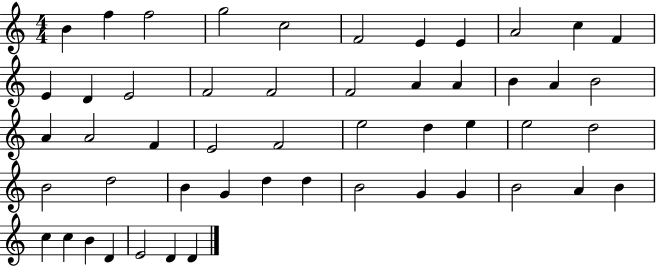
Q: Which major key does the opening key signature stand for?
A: C major